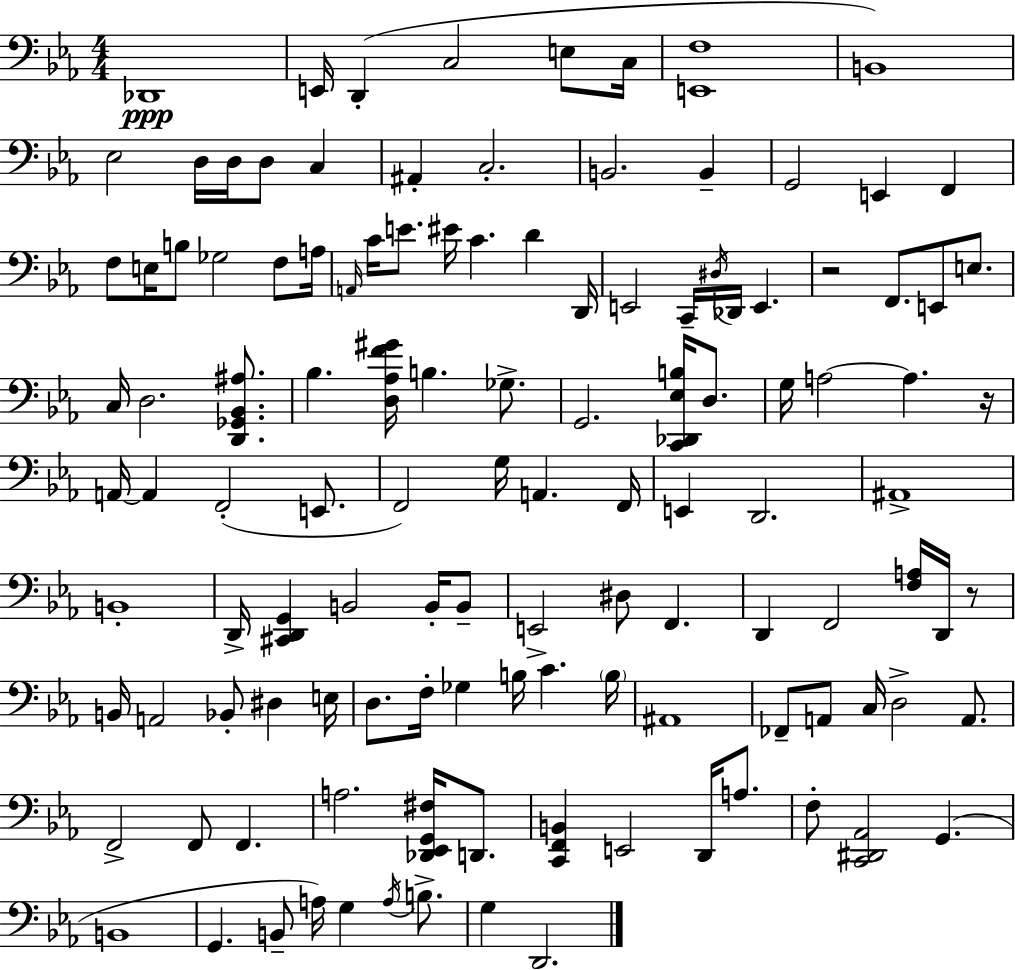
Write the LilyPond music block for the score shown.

{
  \clef bass
  \numericTimeSignature
  \time 4/4
  \key c \minor
  des,1\ppp | e,16 d,4-.( c2 e8 c16 | <e, f>1 | b,1) | \break ees2 d16 d16 d8 c4 | ais,4-. c2.-. | b,2. b,4-- | g,2 e,4 f,4 | \break f8 e16 b8 ges2 f8 a16 | \grace { a,16 } c'16 e'8. eis'16 c'4. d'4 d,16 | e,2 c,16-- \acciaccatura { dis16 } des,16 e,4. | r2 f,8. e,8 e8. | \break c16 d2. <d, ges, bes, ais>8. | bes4. <d aes f' gis'>16 b4. ges8.-> | g,2. <c, des, ees b>16 d8. | g16 a2~ a4. r16 | \break a,16~ a,4 f,2-.( e,8. | f,2) g16 a,4. f,16 | e,4 d,2. | ais,1-> | \break b,1-. | d,16-> <cis, d, g,>4 b,2 b,16-. b,8-- | e,2-> dis8 f,4. | d,4 f,2 <f a>16 d,16 r8 | \break b,16 a,2 bes,8-. dis4 e16 | d8. f16-. ges4 b16 c'4. \parenthesize b16 | ais,1 | fes,8-- a,8 c16 d2-> a,8. | \break f,2-> f,8 f,4. | a2. <des, ees, g, fis>16 d,8. | <c, f, b,>4 e,2 d,16 a8. | f8-. <c, dis, aes,>2 g,4.( | \break b,1 | g,4. b,8-- a16) g4 \acciaccatura { a16 } b8.-> | g4 d,2. | \bar "|."
}